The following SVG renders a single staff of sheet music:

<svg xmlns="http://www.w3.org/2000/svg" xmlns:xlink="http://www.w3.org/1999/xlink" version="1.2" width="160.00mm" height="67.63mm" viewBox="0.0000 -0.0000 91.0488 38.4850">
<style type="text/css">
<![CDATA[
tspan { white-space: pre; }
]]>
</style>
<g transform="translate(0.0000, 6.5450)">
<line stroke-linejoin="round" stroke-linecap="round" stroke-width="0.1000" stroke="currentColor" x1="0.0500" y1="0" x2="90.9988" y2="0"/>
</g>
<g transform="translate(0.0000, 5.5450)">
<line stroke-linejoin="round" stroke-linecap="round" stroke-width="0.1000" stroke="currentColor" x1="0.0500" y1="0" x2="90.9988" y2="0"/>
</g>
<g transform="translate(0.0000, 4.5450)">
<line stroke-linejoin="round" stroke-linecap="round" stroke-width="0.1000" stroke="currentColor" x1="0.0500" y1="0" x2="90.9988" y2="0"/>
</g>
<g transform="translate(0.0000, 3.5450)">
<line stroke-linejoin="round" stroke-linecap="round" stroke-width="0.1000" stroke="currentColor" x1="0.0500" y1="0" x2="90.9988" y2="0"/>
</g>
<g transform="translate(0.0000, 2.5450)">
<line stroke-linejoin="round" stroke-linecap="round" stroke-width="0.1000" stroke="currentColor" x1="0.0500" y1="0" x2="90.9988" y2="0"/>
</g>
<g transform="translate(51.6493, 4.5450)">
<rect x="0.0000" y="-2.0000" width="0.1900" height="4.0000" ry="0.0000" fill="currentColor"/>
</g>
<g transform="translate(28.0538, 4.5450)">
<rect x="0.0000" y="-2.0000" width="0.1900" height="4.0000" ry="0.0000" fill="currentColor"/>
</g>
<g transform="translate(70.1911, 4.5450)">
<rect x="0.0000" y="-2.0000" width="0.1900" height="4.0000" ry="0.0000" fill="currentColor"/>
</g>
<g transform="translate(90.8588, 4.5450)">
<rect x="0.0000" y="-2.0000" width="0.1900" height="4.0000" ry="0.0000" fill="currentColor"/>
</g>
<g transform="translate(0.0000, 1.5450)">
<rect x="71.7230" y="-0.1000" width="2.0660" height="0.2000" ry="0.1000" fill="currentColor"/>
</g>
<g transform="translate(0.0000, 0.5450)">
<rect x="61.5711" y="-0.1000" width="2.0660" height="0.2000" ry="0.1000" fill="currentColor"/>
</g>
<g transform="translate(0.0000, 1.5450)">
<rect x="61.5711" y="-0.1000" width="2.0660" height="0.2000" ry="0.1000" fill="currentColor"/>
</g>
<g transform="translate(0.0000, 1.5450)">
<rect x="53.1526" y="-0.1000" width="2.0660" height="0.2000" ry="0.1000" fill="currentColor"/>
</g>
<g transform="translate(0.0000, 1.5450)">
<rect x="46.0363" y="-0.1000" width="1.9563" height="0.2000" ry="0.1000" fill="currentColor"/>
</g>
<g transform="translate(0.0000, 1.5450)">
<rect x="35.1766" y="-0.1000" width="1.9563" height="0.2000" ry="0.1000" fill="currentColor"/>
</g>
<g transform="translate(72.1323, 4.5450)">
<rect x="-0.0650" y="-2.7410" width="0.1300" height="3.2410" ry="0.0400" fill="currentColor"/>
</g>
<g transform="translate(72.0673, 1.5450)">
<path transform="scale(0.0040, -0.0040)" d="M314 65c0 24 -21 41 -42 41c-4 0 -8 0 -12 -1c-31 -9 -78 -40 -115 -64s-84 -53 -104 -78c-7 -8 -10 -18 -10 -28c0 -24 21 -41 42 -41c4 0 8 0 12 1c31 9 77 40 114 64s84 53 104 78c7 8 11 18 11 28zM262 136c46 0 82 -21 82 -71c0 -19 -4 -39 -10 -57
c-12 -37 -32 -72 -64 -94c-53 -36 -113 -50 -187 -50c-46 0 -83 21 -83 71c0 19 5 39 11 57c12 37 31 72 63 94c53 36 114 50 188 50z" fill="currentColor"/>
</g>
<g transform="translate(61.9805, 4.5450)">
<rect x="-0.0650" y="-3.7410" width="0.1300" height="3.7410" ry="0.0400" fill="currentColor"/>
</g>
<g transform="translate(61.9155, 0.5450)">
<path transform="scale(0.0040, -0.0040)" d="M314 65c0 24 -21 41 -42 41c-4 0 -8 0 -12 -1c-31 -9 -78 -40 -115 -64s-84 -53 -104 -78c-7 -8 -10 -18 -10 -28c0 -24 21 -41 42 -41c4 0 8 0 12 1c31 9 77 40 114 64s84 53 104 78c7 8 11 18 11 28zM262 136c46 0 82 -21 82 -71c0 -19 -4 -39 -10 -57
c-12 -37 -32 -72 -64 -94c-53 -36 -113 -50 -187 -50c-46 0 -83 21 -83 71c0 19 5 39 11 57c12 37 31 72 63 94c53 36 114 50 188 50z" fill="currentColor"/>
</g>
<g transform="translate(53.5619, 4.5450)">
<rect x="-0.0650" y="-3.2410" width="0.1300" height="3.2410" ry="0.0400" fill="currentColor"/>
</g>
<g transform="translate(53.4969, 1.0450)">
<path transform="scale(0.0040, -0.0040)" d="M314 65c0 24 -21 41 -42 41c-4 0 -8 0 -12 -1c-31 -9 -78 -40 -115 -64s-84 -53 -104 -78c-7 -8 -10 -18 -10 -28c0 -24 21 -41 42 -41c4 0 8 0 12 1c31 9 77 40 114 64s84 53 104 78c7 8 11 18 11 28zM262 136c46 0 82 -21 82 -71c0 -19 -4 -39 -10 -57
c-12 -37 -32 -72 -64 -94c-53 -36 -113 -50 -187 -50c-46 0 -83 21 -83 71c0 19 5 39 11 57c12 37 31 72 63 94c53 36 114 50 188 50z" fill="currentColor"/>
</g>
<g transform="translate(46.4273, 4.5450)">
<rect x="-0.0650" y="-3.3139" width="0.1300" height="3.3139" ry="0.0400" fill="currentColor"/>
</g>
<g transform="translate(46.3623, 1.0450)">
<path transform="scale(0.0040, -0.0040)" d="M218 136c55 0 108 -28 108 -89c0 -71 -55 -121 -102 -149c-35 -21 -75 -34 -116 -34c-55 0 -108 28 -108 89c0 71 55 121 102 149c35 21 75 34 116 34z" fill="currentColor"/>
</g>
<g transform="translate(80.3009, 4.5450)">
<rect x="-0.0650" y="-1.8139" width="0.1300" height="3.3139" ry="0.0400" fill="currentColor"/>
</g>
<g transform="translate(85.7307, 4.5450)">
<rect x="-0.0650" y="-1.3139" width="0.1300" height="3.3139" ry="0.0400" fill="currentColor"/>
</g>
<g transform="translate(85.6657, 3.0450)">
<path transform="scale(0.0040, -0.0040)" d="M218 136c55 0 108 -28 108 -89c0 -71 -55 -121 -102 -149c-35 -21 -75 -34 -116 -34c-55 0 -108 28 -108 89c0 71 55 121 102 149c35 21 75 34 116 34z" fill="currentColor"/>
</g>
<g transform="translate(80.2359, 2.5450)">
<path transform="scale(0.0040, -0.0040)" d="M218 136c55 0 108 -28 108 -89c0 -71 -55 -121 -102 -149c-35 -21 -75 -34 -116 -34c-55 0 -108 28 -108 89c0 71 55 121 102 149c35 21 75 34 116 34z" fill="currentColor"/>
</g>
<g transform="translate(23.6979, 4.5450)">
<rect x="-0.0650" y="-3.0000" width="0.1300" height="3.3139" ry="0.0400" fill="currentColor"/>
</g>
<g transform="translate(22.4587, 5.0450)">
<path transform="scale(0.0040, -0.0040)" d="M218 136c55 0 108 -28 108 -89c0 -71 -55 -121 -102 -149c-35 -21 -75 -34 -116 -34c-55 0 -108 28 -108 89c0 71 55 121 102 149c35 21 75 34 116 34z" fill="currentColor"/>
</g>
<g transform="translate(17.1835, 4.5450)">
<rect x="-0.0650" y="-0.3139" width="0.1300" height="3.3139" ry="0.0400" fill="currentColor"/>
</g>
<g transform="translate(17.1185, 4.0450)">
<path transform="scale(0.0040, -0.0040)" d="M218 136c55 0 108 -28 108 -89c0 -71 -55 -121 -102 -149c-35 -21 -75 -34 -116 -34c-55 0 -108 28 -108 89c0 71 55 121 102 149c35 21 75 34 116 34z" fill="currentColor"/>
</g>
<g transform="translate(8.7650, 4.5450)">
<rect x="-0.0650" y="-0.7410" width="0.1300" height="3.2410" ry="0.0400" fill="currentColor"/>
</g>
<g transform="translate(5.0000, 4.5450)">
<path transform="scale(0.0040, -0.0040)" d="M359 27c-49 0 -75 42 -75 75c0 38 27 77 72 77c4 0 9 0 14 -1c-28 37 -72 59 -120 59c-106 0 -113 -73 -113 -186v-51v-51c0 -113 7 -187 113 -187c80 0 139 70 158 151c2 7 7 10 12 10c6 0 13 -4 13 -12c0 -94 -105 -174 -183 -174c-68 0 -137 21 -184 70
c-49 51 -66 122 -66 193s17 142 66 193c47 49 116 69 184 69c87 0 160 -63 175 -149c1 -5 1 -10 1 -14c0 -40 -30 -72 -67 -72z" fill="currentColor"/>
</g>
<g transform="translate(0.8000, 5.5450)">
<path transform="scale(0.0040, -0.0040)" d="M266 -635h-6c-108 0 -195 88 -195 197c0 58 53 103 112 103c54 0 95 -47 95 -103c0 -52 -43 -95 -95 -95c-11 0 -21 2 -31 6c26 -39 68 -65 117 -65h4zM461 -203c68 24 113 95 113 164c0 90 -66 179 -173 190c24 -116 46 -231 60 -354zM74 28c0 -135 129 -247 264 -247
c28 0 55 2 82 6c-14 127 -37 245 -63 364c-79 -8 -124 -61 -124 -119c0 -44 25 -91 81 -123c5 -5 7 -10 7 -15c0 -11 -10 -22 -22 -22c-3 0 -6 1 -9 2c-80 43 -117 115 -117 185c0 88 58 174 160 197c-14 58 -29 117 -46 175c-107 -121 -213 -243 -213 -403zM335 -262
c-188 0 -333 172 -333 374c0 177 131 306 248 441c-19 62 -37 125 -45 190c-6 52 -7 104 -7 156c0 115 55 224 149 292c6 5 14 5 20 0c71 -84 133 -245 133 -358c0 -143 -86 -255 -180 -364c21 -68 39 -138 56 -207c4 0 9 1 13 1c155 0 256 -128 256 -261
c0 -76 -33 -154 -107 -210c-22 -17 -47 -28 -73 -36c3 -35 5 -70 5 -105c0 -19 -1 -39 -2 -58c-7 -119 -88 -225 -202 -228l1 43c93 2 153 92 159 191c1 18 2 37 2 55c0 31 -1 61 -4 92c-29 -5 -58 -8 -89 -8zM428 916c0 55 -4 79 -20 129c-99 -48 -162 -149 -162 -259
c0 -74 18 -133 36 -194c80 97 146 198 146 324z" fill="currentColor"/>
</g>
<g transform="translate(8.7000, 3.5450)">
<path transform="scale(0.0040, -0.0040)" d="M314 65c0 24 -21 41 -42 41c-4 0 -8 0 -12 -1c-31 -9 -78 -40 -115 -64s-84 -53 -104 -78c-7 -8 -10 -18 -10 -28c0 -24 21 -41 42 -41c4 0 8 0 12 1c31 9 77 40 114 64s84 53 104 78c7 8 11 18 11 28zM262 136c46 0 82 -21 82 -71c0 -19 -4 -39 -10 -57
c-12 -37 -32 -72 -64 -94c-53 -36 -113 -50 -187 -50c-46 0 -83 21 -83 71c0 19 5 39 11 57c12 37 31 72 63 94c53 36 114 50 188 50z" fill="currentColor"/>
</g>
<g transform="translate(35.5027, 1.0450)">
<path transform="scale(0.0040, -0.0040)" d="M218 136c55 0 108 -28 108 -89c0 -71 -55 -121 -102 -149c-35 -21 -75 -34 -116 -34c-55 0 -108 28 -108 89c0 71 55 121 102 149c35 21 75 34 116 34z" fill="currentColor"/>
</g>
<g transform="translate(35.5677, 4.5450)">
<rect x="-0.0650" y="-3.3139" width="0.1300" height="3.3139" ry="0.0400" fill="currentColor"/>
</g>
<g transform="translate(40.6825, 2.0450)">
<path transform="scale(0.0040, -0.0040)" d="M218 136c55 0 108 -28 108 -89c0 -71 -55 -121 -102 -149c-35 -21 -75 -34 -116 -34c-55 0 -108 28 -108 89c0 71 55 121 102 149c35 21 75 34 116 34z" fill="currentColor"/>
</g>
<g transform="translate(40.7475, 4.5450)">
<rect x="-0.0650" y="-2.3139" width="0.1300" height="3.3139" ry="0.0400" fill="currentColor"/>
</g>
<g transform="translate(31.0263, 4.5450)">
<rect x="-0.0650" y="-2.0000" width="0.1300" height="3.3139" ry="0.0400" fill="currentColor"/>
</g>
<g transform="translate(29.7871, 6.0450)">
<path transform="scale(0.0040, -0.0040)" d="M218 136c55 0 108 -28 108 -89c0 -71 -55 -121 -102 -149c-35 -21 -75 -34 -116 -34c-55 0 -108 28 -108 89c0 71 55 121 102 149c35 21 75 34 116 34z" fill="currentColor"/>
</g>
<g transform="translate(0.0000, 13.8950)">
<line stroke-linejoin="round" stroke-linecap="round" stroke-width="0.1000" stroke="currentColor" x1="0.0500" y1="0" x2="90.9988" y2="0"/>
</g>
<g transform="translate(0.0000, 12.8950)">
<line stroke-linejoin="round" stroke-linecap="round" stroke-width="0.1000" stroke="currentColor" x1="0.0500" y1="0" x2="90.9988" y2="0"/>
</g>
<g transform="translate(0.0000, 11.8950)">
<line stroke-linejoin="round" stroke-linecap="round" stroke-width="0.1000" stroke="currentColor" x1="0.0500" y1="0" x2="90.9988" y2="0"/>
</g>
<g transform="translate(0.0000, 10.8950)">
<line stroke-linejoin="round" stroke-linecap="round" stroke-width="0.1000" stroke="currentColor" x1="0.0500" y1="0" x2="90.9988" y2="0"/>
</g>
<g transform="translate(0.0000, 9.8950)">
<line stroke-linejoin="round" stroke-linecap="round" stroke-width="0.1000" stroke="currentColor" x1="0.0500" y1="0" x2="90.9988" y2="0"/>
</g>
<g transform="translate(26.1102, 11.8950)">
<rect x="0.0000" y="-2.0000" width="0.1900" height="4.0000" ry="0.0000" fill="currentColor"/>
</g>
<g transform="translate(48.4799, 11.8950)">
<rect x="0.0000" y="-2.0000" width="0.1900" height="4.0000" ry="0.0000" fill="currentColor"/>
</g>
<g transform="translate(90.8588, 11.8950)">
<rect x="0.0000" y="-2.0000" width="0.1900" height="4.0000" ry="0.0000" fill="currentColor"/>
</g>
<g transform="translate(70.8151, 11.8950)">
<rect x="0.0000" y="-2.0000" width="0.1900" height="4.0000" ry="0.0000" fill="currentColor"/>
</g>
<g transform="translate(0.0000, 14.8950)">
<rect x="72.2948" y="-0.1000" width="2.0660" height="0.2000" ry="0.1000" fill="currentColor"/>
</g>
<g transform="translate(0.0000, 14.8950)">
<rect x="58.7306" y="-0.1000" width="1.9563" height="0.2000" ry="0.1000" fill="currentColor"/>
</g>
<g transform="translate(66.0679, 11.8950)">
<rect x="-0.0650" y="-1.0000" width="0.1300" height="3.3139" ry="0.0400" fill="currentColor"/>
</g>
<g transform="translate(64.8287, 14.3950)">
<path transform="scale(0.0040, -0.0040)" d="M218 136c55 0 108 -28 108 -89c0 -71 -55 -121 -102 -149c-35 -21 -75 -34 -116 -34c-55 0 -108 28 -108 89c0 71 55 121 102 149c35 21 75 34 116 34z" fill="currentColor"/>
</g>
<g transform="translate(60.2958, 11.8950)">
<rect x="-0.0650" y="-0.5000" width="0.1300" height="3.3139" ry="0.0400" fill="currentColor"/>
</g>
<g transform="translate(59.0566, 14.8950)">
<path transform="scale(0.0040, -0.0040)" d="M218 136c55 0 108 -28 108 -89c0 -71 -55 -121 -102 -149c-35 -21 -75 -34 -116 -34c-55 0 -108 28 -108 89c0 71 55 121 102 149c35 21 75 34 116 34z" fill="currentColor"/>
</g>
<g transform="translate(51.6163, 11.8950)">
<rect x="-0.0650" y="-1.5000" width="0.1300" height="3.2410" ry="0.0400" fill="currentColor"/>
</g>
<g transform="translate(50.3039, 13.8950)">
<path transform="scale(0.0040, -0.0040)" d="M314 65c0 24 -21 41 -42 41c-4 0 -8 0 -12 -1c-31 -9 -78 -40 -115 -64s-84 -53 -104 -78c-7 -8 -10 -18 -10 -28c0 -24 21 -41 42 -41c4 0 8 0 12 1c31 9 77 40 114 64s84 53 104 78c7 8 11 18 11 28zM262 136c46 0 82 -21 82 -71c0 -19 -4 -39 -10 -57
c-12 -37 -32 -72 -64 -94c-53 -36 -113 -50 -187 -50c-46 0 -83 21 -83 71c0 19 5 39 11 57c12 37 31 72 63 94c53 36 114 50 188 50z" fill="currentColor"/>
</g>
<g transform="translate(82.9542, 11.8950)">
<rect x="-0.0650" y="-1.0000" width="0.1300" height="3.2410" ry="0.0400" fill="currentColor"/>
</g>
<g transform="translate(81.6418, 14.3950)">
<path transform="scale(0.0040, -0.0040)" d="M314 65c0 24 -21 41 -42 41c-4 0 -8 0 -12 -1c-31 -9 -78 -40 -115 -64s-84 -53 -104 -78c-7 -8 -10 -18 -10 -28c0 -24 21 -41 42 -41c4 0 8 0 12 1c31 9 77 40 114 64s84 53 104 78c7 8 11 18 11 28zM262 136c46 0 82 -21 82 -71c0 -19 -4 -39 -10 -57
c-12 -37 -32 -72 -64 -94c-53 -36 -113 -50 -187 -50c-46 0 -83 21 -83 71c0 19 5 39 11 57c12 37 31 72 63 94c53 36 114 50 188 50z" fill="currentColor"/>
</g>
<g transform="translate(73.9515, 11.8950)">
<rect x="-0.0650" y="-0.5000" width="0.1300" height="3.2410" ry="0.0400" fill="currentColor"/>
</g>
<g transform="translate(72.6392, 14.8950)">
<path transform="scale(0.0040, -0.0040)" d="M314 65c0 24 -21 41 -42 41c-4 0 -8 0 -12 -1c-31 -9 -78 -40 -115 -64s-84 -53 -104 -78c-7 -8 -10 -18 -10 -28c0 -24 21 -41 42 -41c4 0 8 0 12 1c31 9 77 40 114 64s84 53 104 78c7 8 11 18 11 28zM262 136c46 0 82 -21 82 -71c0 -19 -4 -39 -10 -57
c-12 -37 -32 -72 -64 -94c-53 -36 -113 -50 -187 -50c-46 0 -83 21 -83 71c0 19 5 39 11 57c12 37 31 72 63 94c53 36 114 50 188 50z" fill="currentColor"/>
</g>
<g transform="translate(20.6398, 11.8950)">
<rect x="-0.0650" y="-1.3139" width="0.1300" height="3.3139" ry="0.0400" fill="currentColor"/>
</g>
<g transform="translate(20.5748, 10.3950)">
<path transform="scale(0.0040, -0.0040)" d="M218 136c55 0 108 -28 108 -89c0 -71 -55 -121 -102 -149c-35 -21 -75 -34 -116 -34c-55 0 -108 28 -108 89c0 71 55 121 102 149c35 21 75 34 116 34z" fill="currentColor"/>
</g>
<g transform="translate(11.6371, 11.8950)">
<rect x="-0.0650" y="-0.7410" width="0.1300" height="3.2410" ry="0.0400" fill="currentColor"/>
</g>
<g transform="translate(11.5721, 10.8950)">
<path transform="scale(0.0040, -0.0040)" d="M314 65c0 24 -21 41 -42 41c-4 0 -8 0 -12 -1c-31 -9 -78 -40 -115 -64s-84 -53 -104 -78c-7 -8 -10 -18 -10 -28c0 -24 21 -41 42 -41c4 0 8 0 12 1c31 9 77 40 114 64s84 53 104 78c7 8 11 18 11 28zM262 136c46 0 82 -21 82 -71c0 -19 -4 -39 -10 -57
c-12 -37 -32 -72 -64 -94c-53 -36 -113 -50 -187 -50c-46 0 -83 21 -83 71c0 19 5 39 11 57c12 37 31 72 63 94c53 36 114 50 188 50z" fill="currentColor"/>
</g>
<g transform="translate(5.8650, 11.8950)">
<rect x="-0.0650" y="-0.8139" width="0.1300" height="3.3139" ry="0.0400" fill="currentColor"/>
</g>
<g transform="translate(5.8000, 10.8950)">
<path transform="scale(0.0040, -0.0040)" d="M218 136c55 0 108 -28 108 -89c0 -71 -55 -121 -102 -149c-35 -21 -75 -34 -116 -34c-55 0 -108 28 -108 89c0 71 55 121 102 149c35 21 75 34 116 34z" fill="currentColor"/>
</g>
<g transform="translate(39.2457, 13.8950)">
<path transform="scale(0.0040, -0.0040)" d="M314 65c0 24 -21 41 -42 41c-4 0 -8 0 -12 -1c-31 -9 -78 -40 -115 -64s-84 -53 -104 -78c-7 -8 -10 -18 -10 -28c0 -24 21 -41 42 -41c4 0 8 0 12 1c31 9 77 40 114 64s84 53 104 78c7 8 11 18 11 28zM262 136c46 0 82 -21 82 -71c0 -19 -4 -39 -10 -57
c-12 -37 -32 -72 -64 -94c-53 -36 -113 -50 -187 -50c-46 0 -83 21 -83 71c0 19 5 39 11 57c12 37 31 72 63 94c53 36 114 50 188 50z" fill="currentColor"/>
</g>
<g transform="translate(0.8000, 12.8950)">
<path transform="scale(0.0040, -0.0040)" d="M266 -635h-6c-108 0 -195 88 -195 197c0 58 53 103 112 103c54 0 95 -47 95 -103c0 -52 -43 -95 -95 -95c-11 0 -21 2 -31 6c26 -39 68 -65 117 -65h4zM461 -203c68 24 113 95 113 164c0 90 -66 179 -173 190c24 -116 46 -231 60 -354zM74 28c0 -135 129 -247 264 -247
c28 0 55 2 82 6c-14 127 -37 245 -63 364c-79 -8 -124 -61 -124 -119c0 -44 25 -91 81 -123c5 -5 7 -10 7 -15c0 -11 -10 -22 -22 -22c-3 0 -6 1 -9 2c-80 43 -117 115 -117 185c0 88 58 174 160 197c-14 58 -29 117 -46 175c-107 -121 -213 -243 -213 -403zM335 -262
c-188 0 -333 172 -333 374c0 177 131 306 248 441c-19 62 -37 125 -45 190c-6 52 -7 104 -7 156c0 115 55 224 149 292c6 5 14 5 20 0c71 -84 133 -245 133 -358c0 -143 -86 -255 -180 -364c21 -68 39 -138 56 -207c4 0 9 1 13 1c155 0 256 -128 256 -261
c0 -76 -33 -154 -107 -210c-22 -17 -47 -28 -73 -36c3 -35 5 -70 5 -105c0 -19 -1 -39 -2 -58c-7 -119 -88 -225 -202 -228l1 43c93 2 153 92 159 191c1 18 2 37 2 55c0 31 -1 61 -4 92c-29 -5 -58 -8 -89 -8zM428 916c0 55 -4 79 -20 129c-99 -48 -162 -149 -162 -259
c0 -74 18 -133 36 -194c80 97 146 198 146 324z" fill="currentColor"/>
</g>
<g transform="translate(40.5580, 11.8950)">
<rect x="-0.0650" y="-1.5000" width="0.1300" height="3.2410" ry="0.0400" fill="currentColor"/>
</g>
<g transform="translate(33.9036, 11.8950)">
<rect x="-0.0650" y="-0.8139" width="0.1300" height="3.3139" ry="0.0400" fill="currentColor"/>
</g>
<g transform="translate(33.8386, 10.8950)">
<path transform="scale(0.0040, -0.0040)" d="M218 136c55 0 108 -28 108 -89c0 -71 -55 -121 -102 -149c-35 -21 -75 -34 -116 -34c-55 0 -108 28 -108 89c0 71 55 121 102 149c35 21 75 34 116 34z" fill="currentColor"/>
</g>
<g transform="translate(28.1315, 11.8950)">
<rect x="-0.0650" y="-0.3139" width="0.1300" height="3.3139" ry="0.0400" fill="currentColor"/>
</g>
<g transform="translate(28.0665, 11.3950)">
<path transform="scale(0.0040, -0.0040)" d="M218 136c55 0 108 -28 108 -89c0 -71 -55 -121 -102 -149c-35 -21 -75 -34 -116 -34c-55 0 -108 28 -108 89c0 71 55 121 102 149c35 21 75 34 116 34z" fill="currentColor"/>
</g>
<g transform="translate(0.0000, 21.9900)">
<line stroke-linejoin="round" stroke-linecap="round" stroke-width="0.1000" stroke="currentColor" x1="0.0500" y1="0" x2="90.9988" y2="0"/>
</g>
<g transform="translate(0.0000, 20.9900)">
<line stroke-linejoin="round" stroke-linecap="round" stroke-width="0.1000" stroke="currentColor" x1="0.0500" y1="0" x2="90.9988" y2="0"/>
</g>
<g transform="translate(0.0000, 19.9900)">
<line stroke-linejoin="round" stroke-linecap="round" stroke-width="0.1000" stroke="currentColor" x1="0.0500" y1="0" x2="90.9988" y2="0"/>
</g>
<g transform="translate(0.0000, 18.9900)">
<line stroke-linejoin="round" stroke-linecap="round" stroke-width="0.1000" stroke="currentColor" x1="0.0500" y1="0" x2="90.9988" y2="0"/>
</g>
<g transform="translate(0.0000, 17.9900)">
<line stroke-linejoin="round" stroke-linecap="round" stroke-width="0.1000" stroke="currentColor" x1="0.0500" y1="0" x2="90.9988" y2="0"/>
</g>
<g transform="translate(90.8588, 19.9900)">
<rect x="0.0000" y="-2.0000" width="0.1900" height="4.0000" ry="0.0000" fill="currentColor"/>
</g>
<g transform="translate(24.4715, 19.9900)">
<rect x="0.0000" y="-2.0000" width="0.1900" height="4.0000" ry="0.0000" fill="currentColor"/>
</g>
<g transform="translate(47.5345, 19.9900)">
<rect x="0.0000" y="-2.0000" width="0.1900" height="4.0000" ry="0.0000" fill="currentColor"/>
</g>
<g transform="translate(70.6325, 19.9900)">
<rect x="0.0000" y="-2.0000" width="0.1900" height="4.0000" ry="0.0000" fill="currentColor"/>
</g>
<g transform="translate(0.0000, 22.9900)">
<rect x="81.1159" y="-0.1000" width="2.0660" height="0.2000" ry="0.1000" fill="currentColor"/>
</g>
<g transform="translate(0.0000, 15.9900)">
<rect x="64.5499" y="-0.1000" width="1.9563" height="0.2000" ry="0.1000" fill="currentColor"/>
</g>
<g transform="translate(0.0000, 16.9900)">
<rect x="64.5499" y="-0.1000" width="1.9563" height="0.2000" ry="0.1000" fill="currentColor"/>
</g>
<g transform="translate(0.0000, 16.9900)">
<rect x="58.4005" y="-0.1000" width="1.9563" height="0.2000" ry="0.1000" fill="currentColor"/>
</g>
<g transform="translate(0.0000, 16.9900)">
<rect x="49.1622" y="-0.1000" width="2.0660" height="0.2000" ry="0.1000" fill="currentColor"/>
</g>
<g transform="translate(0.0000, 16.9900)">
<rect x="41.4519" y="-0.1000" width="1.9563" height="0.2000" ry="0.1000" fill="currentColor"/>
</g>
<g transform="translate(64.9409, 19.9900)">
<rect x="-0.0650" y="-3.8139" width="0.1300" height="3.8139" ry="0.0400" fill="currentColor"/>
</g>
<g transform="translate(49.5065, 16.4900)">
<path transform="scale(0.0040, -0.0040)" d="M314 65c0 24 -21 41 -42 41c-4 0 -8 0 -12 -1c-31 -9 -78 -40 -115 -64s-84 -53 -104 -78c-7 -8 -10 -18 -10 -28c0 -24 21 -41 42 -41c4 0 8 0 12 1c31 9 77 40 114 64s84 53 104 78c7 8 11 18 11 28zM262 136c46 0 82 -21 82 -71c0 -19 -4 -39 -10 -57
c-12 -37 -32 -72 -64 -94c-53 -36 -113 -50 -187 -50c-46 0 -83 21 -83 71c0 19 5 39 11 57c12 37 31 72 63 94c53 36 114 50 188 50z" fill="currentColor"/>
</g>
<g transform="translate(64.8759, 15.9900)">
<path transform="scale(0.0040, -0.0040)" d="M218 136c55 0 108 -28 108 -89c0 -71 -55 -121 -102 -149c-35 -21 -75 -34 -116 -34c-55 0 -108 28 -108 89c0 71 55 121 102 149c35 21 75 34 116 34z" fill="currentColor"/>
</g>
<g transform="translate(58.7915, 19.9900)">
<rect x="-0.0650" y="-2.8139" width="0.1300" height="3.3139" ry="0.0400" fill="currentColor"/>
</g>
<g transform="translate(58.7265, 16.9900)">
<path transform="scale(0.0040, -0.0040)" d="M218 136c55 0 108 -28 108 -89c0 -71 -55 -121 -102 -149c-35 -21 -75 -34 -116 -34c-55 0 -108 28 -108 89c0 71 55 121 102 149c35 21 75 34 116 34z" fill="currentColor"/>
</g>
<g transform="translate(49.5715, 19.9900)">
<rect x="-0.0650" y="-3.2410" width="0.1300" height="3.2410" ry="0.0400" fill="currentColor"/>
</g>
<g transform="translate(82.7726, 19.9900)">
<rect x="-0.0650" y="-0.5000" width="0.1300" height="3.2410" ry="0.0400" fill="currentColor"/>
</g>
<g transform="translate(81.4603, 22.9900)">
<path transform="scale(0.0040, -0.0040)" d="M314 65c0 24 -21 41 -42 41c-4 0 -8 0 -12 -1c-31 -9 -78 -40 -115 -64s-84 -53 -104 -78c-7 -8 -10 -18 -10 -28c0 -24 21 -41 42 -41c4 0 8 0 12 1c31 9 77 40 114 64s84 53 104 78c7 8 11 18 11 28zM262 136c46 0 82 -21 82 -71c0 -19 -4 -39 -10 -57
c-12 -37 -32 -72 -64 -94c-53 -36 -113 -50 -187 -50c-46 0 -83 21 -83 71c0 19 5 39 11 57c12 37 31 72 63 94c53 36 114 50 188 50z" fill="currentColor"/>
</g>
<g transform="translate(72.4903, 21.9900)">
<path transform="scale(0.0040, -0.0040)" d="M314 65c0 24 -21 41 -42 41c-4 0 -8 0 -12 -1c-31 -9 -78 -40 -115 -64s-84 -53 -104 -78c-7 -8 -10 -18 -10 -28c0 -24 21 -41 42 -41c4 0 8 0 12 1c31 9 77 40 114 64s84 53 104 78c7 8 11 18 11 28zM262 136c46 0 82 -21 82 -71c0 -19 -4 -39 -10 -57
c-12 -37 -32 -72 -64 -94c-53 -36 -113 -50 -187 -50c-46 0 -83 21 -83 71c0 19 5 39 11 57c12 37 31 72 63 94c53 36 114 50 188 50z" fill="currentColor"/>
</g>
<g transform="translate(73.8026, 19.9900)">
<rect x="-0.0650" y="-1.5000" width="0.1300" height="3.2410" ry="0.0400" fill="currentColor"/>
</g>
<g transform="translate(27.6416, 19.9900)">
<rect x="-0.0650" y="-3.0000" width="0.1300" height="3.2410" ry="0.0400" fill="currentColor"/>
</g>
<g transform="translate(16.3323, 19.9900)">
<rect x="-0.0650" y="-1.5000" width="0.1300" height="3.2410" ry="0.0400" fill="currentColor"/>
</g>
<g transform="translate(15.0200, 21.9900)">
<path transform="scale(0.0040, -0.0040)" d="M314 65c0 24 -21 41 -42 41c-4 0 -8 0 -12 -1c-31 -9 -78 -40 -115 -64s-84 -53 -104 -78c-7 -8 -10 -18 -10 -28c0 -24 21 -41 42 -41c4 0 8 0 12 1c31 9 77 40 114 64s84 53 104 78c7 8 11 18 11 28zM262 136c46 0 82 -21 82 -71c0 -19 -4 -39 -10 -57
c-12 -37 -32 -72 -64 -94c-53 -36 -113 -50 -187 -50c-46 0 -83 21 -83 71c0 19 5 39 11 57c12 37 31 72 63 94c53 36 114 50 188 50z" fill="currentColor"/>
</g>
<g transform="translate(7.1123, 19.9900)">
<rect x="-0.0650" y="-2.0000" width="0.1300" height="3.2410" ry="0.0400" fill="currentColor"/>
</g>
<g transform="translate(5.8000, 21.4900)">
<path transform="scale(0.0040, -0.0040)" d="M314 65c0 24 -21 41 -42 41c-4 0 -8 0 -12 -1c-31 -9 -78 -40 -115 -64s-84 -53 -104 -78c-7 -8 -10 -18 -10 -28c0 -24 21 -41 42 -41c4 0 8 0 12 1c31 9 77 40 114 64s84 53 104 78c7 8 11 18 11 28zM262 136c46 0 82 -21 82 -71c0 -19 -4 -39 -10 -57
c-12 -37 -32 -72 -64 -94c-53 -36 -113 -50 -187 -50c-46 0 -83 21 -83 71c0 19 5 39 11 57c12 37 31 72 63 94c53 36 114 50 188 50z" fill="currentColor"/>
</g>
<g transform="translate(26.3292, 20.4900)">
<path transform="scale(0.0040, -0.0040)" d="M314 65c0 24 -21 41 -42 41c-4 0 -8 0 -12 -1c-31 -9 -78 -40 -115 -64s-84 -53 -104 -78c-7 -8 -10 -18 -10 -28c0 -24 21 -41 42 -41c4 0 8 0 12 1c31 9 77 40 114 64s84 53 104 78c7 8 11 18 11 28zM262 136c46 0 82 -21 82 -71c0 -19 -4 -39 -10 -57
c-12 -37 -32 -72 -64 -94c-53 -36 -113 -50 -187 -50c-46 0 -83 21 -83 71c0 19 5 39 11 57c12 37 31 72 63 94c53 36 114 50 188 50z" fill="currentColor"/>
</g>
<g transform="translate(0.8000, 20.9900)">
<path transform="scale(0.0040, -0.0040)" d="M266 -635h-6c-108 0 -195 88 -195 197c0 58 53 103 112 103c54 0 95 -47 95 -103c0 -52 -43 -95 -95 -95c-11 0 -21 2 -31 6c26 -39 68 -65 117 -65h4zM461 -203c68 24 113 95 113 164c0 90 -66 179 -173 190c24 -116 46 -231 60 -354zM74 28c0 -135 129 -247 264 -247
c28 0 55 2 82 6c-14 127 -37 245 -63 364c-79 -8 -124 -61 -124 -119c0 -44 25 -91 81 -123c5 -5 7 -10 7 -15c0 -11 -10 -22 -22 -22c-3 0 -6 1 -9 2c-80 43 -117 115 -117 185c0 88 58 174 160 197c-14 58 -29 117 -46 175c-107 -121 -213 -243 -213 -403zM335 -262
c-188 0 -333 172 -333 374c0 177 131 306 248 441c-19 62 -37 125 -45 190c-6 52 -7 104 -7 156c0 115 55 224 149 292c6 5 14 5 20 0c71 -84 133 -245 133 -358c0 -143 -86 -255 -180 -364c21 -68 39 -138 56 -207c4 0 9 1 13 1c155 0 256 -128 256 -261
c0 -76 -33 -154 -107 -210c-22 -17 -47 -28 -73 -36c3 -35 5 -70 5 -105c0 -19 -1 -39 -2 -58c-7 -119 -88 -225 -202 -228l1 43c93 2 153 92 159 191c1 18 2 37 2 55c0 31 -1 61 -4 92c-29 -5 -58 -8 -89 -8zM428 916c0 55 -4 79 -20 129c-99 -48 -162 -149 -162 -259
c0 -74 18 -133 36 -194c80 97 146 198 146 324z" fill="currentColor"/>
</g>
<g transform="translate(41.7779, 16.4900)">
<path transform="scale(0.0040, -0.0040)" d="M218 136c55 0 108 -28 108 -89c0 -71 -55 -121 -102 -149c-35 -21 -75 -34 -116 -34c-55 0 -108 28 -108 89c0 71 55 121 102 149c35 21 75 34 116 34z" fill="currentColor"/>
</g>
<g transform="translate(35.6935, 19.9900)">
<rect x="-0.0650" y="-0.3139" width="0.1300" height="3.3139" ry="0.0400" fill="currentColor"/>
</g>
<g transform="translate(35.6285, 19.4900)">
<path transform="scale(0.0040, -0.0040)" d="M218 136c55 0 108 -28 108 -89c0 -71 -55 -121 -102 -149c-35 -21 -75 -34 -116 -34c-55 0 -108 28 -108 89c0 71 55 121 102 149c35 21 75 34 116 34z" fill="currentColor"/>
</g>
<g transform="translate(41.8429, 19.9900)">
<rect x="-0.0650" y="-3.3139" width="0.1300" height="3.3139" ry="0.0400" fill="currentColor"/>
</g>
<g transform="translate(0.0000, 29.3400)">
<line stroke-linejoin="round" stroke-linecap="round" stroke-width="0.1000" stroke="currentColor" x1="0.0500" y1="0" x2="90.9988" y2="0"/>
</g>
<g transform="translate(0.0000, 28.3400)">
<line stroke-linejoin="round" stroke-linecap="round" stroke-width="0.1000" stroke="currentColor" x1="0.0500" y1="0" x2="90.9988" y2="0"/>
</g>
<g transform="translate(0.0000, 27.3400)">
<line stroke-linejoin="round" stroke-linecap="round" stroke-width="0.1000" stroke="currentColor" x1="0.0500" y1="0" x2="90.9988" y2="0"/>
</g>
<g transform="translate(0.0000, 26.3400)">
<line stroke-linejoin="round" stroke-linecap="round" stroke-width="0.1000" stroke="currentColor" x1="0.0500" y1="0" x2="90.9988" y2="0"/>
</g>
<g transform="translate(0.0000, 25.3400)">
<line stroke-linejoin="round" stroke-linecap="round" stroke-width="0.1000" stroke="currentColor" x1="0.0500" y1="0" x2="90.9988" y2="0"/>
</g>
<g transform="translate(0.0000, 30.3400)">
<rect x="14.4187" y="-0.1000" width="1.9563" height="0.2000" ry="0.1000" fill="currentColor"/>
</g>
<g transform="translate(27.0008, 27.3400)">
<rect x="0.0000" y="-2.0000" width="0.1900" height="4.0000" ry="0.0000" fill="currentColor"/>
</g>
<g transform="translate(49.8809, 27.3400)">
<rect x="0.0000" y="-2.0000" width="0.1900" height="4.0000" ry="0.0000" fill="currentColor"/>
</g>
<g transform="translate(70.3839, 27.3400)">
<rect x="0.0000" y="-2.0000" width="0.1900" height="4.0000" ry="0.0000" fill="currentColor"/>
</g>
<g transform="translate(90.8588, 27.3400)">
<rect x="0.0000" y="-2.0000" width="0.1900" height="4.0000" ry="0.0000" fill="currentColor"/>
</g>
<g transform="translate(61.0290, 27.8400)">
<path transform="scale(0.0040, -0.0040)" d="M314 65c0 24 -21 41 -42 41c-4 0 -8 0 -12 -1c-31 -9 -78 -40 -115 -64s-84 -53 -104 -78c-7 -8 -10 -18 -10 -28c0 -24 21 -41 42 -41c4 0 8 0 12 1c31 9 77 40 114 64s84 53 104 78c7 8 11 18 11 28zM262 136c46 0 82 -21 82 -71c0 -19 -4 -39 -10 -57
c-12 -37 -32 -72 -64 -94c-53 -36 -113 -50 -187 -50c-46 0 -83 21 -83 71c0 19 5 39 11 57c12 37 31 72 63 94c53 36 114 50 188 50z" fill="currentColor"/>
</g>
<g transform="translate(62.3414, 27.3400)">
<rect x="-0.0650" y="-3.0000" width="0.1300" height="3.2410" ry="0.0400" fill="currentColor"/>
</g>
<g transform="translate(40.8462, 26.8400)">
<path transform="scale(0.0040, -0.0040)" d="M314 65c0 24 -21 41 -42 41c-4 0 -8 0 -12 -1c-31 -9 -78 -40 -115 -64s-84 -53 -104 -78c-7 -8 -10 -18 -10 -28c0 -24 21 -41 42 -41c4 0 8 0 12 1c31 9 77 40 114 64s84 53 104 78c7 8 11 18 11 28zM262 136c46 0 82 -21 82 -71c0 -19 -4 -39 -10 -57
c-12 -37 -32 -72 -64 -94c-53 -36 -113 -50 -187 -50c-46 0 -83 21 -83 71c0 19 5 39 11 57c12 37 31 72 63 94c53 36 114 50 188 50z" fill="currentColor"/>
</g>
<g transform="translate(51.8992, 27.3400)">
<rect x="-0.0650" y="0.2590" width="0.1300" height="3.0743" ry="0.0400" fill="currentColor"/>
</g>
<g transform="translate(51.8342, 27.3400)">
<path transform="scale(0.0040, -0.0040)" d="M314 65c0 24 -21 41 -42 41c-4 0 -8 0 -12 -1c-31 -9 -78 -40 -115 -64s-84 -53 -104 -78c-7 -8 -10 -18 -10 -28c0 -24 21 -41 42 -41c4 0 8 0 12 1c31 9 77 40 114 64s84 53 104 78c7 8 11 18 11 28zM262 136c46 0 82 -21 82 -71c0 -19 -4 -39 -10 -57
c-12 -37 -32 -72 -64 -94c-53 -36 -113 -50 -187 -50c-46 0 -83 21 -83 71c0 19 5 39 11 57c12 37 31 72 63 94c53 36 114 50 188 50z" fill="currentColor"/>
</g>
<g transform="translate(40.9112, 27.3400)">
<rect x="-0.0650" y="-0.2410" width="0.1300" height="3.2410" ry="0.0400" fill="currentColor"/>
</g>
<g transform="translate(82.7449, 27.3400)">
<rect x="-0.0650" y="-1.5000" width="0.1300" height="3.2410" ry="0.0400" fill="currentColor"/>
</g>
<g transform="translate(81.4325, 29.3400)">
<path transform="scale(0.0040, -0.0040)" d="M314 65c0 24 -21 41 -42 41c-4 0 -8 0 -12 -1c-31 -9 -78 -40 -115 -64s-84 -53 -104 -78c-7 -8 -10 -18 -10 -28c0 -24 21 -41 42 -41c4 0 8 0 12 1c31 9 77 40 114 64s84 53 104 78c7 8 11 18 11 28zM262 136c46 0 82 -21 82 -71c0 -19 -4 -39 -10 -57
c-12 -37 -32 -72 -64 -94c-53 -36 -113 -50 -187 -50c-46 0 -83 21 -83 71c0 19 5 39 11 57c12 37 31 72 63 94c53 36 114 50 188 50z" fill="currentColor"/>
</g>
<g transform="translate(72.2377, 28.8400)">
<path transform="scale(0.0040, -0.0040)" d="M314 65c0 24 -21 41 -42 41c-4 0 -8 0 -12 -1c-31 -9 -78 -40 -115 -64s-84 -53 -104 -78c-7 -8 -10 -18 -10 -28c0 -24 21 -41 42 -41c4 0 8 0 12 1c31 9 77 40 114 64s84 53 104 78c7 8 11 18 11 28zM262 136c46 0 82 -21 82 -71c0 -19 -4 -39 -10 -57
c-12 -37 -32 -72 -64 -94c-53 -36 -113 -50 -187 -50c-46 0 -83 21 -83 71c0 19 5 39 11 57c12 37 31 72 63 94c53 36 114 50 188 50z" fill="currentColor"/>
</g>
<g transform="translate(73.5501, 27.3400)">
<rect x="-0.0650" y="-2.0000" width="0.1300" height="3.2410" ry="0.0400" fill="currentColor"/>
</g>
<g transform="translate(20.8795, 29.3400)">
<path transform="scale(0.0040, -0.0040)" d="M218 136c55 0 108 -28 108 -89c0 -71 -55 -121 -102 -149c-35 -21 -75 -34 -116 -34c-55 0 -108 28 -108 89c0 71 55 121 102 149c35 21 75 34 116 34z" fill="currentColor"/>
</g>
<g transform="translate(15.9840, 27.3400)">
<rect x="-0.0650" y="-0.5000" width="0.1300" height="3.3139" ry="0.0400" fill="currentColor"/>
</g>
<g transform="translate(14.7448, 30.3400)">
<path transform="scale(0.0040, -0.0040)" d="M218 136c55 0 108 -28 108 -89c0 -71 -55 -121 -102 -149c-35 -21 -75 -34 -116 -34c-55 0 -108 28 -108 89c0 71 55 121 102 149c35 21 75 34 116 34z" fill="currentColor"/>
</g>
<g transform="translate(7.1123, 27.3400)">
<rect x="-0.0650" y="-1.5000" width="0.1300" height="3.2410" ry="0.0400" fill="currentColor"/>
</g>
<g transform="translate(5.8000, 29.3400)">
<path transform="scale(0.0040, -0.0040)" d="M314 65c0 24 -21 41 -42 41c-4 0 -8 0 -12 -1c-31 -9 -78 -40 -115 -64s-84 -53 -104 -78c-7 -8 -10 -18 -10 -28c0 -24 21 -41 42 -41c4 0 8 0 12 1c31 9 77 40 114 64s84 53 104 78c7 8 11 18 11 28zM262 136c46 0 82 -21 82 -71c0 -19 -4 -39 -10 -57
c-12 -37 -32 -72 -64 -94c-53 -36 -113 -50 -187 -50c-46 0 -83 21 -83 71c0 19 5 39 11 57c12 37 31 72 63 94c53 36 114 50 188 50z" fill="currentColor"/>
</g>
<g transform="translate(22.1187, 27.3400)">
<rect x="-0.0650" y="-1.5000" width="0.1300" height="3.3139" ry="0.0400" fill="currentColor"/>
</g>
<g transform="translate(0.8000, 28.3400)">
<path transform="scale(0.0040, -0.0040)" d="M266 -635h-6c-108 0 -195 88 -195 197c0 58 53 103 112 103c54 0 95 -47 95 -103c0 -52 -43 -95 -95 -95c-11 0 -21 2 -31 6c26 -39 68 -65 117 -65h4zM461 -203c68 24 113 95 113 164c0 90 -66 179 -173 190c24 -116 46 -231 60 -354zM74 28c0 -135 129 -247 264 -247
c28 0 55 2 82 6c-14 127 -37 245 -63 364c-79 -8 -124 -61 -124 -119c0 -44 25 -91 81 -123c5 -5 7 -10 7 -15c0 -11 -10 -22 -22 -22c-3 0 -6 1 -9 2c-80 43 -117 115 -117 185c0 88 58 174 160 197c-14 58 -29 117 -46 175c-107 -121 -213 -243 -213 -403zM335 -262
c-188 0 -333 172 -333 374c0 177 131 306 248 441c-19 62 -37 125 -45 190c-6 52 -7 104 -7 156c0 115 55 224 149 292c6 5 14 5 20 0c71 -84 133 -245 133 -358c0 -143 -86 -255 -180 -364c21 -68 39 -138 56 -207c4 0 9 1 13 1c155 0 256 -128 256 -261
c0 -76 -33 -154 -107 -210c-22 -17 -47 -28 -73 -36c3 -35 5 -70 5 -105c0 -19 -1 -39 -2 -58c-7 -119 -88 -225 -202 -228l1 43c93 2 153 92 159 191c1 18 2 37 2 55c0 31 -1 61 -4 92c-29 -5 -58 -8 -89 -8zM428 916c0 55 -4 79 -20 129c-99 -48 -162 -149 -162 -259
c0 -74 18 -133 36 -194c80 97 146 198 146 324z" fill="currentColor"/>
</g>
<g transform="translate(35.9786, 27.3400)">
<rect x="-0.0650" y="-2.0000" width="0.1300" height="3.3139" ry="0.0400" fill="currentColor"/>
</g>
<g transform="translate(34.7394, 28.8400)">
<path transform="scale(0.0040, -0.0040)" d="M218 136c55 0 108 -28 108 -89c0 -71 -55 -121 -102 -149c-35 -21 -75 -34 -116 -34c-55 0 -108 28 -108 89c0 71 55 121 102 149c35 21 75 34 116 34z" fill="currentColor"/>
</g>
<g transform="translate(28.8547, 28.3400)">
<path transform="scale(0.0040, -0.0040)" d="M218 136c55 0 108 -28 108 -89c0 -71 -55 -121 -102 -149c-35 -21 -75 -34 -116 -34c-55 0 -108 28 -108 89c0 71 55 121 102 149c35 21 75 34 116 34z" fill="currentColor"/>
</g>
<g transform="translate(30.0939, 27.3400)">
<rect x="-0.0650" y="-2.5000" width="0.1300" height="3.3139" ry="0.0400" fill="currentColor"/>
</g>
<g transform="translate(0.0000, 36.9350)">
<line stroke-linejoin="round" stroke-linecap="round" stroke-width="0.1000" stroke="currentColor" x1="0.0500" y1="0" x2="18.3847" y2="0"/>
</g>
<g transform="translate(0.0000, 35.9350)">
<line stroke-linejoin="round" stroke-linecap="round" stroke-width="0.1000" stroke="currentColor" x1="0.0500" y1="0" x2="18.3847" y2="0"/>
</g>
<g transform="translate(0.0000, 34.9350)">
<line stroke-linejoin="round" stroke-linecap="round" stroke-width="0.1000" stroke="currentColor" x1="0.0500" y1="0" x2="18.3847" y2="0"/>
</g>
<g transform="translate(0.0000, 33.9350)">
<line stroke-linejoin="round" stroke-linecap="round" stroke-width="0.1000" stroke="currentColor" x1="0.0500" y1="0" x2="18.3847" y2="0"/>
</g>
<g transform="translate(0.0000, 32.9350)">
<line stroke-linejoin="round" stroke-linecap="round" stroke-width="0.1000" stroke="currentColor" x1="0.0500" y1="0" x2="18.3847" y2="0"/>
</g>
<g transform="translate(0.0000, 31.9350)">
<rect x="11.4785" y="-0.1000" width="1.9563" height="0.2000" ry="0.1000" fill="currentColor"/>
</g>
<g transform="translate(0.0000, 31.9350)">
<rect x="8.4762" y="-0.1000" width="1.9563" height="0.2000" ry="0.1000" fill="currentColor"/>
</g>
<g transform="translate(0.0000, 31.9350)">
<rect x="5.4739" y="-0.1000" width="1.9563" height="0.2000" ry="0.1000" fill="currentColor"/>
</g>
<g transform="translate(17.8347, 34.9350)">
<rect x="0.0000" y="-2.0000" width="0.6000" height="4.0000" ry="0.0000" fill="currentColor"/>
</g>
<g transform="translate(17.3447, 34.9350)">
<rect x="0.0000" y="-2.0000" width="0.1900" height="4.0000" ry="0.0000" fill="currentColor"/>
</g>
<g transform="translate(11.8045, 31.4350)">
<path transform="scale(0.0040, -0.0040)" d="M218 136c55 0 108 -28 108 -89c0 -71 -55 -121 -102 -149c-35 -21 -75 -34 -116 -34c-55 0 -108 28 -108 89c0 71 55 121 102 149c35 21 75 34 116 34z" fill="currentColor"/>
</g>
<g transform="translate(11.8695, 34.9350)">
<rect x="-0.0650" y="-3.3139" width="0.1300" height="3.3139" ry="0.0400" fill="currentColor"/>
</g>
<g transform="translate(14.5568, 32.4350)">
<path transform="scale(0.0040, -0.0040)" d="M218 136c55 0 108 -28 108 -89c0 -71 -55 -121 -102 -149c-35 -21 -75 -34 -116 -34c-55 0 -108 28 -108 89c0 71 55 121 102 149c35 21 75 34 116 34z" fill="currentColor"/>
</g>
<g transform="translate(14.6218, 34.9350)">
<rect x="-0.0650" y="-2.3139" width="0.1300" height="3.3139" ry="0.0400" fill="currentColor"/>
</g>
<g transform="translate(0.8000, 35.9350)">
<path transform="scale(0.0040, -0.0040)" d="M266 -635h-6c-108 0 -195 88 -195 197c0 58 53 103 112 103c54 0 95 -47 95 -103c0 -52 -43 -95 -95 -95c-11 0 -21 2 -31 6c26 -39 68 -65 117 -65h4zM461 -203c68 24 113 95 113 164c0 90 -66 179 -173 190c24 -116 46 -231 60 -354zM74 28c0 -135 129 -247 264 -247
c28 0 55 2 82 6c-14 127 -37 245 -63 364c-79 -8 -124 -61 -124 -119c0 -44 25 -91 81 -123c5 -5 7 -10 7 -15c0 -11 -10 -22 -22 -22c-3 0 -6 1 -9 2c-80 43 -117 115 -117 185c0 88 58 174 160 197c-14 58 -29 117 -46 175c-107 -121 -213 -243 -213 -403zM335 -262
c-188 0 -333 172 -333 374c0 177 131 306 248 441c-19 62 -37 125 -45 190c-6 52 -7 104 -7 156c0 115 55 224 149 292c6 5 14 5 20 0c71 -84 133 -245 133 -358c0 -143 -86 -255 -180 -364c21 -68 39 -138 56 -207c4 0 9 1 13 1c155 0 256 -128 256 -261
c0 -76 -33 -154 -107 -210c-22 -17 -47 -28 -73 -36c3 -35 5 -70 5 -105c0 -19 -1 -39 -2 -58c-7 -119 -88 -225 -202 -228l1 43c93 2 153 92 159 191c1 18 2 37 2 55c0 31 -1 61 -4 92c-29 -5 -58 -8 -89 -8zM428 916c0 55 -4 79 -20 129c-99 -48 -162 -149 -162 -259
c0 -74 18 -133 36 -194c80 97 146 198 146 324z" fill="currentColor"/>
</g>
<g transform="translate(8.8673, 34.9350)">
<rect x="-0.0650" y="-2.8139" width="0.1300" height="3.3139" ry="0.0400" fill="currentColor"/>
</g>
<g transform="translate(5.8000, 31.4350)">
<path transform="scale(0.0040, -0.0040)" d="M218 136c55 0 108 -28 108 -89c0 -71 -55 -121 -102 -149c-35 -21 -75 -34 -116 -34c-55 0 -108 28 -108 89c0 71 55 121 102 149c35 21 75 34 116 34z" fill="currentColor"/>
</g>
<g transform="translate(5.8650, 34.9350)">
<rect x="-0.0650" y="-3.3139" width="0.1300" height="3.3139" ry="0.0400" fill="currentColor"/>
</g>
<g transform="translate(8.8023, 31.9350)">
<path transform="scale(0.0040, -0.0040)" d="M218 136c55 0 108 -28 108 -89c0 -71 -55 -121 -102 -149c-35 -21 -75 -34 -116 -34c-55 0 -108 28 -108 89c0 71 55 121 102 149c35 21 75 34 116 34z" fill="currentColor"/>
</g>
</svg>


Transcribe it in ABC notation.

X:1
T:
M:C
L:1/8
K:C
d4 c2 A2 | F2 b2 g2 b2 | b4 c'4 | a4 f2 e2 |
d2 d4 e2 | c2 d2 E4 | E4 C2 D2 | C4 D4 |
F4 E4 | A4 c2 b2 | b4 a2 c'2 | E4 C4 |
E4 C2 E2 | G2 F2 c4 | B4 A4 | F4 E4 |
b2 a2 b2 g2 |]